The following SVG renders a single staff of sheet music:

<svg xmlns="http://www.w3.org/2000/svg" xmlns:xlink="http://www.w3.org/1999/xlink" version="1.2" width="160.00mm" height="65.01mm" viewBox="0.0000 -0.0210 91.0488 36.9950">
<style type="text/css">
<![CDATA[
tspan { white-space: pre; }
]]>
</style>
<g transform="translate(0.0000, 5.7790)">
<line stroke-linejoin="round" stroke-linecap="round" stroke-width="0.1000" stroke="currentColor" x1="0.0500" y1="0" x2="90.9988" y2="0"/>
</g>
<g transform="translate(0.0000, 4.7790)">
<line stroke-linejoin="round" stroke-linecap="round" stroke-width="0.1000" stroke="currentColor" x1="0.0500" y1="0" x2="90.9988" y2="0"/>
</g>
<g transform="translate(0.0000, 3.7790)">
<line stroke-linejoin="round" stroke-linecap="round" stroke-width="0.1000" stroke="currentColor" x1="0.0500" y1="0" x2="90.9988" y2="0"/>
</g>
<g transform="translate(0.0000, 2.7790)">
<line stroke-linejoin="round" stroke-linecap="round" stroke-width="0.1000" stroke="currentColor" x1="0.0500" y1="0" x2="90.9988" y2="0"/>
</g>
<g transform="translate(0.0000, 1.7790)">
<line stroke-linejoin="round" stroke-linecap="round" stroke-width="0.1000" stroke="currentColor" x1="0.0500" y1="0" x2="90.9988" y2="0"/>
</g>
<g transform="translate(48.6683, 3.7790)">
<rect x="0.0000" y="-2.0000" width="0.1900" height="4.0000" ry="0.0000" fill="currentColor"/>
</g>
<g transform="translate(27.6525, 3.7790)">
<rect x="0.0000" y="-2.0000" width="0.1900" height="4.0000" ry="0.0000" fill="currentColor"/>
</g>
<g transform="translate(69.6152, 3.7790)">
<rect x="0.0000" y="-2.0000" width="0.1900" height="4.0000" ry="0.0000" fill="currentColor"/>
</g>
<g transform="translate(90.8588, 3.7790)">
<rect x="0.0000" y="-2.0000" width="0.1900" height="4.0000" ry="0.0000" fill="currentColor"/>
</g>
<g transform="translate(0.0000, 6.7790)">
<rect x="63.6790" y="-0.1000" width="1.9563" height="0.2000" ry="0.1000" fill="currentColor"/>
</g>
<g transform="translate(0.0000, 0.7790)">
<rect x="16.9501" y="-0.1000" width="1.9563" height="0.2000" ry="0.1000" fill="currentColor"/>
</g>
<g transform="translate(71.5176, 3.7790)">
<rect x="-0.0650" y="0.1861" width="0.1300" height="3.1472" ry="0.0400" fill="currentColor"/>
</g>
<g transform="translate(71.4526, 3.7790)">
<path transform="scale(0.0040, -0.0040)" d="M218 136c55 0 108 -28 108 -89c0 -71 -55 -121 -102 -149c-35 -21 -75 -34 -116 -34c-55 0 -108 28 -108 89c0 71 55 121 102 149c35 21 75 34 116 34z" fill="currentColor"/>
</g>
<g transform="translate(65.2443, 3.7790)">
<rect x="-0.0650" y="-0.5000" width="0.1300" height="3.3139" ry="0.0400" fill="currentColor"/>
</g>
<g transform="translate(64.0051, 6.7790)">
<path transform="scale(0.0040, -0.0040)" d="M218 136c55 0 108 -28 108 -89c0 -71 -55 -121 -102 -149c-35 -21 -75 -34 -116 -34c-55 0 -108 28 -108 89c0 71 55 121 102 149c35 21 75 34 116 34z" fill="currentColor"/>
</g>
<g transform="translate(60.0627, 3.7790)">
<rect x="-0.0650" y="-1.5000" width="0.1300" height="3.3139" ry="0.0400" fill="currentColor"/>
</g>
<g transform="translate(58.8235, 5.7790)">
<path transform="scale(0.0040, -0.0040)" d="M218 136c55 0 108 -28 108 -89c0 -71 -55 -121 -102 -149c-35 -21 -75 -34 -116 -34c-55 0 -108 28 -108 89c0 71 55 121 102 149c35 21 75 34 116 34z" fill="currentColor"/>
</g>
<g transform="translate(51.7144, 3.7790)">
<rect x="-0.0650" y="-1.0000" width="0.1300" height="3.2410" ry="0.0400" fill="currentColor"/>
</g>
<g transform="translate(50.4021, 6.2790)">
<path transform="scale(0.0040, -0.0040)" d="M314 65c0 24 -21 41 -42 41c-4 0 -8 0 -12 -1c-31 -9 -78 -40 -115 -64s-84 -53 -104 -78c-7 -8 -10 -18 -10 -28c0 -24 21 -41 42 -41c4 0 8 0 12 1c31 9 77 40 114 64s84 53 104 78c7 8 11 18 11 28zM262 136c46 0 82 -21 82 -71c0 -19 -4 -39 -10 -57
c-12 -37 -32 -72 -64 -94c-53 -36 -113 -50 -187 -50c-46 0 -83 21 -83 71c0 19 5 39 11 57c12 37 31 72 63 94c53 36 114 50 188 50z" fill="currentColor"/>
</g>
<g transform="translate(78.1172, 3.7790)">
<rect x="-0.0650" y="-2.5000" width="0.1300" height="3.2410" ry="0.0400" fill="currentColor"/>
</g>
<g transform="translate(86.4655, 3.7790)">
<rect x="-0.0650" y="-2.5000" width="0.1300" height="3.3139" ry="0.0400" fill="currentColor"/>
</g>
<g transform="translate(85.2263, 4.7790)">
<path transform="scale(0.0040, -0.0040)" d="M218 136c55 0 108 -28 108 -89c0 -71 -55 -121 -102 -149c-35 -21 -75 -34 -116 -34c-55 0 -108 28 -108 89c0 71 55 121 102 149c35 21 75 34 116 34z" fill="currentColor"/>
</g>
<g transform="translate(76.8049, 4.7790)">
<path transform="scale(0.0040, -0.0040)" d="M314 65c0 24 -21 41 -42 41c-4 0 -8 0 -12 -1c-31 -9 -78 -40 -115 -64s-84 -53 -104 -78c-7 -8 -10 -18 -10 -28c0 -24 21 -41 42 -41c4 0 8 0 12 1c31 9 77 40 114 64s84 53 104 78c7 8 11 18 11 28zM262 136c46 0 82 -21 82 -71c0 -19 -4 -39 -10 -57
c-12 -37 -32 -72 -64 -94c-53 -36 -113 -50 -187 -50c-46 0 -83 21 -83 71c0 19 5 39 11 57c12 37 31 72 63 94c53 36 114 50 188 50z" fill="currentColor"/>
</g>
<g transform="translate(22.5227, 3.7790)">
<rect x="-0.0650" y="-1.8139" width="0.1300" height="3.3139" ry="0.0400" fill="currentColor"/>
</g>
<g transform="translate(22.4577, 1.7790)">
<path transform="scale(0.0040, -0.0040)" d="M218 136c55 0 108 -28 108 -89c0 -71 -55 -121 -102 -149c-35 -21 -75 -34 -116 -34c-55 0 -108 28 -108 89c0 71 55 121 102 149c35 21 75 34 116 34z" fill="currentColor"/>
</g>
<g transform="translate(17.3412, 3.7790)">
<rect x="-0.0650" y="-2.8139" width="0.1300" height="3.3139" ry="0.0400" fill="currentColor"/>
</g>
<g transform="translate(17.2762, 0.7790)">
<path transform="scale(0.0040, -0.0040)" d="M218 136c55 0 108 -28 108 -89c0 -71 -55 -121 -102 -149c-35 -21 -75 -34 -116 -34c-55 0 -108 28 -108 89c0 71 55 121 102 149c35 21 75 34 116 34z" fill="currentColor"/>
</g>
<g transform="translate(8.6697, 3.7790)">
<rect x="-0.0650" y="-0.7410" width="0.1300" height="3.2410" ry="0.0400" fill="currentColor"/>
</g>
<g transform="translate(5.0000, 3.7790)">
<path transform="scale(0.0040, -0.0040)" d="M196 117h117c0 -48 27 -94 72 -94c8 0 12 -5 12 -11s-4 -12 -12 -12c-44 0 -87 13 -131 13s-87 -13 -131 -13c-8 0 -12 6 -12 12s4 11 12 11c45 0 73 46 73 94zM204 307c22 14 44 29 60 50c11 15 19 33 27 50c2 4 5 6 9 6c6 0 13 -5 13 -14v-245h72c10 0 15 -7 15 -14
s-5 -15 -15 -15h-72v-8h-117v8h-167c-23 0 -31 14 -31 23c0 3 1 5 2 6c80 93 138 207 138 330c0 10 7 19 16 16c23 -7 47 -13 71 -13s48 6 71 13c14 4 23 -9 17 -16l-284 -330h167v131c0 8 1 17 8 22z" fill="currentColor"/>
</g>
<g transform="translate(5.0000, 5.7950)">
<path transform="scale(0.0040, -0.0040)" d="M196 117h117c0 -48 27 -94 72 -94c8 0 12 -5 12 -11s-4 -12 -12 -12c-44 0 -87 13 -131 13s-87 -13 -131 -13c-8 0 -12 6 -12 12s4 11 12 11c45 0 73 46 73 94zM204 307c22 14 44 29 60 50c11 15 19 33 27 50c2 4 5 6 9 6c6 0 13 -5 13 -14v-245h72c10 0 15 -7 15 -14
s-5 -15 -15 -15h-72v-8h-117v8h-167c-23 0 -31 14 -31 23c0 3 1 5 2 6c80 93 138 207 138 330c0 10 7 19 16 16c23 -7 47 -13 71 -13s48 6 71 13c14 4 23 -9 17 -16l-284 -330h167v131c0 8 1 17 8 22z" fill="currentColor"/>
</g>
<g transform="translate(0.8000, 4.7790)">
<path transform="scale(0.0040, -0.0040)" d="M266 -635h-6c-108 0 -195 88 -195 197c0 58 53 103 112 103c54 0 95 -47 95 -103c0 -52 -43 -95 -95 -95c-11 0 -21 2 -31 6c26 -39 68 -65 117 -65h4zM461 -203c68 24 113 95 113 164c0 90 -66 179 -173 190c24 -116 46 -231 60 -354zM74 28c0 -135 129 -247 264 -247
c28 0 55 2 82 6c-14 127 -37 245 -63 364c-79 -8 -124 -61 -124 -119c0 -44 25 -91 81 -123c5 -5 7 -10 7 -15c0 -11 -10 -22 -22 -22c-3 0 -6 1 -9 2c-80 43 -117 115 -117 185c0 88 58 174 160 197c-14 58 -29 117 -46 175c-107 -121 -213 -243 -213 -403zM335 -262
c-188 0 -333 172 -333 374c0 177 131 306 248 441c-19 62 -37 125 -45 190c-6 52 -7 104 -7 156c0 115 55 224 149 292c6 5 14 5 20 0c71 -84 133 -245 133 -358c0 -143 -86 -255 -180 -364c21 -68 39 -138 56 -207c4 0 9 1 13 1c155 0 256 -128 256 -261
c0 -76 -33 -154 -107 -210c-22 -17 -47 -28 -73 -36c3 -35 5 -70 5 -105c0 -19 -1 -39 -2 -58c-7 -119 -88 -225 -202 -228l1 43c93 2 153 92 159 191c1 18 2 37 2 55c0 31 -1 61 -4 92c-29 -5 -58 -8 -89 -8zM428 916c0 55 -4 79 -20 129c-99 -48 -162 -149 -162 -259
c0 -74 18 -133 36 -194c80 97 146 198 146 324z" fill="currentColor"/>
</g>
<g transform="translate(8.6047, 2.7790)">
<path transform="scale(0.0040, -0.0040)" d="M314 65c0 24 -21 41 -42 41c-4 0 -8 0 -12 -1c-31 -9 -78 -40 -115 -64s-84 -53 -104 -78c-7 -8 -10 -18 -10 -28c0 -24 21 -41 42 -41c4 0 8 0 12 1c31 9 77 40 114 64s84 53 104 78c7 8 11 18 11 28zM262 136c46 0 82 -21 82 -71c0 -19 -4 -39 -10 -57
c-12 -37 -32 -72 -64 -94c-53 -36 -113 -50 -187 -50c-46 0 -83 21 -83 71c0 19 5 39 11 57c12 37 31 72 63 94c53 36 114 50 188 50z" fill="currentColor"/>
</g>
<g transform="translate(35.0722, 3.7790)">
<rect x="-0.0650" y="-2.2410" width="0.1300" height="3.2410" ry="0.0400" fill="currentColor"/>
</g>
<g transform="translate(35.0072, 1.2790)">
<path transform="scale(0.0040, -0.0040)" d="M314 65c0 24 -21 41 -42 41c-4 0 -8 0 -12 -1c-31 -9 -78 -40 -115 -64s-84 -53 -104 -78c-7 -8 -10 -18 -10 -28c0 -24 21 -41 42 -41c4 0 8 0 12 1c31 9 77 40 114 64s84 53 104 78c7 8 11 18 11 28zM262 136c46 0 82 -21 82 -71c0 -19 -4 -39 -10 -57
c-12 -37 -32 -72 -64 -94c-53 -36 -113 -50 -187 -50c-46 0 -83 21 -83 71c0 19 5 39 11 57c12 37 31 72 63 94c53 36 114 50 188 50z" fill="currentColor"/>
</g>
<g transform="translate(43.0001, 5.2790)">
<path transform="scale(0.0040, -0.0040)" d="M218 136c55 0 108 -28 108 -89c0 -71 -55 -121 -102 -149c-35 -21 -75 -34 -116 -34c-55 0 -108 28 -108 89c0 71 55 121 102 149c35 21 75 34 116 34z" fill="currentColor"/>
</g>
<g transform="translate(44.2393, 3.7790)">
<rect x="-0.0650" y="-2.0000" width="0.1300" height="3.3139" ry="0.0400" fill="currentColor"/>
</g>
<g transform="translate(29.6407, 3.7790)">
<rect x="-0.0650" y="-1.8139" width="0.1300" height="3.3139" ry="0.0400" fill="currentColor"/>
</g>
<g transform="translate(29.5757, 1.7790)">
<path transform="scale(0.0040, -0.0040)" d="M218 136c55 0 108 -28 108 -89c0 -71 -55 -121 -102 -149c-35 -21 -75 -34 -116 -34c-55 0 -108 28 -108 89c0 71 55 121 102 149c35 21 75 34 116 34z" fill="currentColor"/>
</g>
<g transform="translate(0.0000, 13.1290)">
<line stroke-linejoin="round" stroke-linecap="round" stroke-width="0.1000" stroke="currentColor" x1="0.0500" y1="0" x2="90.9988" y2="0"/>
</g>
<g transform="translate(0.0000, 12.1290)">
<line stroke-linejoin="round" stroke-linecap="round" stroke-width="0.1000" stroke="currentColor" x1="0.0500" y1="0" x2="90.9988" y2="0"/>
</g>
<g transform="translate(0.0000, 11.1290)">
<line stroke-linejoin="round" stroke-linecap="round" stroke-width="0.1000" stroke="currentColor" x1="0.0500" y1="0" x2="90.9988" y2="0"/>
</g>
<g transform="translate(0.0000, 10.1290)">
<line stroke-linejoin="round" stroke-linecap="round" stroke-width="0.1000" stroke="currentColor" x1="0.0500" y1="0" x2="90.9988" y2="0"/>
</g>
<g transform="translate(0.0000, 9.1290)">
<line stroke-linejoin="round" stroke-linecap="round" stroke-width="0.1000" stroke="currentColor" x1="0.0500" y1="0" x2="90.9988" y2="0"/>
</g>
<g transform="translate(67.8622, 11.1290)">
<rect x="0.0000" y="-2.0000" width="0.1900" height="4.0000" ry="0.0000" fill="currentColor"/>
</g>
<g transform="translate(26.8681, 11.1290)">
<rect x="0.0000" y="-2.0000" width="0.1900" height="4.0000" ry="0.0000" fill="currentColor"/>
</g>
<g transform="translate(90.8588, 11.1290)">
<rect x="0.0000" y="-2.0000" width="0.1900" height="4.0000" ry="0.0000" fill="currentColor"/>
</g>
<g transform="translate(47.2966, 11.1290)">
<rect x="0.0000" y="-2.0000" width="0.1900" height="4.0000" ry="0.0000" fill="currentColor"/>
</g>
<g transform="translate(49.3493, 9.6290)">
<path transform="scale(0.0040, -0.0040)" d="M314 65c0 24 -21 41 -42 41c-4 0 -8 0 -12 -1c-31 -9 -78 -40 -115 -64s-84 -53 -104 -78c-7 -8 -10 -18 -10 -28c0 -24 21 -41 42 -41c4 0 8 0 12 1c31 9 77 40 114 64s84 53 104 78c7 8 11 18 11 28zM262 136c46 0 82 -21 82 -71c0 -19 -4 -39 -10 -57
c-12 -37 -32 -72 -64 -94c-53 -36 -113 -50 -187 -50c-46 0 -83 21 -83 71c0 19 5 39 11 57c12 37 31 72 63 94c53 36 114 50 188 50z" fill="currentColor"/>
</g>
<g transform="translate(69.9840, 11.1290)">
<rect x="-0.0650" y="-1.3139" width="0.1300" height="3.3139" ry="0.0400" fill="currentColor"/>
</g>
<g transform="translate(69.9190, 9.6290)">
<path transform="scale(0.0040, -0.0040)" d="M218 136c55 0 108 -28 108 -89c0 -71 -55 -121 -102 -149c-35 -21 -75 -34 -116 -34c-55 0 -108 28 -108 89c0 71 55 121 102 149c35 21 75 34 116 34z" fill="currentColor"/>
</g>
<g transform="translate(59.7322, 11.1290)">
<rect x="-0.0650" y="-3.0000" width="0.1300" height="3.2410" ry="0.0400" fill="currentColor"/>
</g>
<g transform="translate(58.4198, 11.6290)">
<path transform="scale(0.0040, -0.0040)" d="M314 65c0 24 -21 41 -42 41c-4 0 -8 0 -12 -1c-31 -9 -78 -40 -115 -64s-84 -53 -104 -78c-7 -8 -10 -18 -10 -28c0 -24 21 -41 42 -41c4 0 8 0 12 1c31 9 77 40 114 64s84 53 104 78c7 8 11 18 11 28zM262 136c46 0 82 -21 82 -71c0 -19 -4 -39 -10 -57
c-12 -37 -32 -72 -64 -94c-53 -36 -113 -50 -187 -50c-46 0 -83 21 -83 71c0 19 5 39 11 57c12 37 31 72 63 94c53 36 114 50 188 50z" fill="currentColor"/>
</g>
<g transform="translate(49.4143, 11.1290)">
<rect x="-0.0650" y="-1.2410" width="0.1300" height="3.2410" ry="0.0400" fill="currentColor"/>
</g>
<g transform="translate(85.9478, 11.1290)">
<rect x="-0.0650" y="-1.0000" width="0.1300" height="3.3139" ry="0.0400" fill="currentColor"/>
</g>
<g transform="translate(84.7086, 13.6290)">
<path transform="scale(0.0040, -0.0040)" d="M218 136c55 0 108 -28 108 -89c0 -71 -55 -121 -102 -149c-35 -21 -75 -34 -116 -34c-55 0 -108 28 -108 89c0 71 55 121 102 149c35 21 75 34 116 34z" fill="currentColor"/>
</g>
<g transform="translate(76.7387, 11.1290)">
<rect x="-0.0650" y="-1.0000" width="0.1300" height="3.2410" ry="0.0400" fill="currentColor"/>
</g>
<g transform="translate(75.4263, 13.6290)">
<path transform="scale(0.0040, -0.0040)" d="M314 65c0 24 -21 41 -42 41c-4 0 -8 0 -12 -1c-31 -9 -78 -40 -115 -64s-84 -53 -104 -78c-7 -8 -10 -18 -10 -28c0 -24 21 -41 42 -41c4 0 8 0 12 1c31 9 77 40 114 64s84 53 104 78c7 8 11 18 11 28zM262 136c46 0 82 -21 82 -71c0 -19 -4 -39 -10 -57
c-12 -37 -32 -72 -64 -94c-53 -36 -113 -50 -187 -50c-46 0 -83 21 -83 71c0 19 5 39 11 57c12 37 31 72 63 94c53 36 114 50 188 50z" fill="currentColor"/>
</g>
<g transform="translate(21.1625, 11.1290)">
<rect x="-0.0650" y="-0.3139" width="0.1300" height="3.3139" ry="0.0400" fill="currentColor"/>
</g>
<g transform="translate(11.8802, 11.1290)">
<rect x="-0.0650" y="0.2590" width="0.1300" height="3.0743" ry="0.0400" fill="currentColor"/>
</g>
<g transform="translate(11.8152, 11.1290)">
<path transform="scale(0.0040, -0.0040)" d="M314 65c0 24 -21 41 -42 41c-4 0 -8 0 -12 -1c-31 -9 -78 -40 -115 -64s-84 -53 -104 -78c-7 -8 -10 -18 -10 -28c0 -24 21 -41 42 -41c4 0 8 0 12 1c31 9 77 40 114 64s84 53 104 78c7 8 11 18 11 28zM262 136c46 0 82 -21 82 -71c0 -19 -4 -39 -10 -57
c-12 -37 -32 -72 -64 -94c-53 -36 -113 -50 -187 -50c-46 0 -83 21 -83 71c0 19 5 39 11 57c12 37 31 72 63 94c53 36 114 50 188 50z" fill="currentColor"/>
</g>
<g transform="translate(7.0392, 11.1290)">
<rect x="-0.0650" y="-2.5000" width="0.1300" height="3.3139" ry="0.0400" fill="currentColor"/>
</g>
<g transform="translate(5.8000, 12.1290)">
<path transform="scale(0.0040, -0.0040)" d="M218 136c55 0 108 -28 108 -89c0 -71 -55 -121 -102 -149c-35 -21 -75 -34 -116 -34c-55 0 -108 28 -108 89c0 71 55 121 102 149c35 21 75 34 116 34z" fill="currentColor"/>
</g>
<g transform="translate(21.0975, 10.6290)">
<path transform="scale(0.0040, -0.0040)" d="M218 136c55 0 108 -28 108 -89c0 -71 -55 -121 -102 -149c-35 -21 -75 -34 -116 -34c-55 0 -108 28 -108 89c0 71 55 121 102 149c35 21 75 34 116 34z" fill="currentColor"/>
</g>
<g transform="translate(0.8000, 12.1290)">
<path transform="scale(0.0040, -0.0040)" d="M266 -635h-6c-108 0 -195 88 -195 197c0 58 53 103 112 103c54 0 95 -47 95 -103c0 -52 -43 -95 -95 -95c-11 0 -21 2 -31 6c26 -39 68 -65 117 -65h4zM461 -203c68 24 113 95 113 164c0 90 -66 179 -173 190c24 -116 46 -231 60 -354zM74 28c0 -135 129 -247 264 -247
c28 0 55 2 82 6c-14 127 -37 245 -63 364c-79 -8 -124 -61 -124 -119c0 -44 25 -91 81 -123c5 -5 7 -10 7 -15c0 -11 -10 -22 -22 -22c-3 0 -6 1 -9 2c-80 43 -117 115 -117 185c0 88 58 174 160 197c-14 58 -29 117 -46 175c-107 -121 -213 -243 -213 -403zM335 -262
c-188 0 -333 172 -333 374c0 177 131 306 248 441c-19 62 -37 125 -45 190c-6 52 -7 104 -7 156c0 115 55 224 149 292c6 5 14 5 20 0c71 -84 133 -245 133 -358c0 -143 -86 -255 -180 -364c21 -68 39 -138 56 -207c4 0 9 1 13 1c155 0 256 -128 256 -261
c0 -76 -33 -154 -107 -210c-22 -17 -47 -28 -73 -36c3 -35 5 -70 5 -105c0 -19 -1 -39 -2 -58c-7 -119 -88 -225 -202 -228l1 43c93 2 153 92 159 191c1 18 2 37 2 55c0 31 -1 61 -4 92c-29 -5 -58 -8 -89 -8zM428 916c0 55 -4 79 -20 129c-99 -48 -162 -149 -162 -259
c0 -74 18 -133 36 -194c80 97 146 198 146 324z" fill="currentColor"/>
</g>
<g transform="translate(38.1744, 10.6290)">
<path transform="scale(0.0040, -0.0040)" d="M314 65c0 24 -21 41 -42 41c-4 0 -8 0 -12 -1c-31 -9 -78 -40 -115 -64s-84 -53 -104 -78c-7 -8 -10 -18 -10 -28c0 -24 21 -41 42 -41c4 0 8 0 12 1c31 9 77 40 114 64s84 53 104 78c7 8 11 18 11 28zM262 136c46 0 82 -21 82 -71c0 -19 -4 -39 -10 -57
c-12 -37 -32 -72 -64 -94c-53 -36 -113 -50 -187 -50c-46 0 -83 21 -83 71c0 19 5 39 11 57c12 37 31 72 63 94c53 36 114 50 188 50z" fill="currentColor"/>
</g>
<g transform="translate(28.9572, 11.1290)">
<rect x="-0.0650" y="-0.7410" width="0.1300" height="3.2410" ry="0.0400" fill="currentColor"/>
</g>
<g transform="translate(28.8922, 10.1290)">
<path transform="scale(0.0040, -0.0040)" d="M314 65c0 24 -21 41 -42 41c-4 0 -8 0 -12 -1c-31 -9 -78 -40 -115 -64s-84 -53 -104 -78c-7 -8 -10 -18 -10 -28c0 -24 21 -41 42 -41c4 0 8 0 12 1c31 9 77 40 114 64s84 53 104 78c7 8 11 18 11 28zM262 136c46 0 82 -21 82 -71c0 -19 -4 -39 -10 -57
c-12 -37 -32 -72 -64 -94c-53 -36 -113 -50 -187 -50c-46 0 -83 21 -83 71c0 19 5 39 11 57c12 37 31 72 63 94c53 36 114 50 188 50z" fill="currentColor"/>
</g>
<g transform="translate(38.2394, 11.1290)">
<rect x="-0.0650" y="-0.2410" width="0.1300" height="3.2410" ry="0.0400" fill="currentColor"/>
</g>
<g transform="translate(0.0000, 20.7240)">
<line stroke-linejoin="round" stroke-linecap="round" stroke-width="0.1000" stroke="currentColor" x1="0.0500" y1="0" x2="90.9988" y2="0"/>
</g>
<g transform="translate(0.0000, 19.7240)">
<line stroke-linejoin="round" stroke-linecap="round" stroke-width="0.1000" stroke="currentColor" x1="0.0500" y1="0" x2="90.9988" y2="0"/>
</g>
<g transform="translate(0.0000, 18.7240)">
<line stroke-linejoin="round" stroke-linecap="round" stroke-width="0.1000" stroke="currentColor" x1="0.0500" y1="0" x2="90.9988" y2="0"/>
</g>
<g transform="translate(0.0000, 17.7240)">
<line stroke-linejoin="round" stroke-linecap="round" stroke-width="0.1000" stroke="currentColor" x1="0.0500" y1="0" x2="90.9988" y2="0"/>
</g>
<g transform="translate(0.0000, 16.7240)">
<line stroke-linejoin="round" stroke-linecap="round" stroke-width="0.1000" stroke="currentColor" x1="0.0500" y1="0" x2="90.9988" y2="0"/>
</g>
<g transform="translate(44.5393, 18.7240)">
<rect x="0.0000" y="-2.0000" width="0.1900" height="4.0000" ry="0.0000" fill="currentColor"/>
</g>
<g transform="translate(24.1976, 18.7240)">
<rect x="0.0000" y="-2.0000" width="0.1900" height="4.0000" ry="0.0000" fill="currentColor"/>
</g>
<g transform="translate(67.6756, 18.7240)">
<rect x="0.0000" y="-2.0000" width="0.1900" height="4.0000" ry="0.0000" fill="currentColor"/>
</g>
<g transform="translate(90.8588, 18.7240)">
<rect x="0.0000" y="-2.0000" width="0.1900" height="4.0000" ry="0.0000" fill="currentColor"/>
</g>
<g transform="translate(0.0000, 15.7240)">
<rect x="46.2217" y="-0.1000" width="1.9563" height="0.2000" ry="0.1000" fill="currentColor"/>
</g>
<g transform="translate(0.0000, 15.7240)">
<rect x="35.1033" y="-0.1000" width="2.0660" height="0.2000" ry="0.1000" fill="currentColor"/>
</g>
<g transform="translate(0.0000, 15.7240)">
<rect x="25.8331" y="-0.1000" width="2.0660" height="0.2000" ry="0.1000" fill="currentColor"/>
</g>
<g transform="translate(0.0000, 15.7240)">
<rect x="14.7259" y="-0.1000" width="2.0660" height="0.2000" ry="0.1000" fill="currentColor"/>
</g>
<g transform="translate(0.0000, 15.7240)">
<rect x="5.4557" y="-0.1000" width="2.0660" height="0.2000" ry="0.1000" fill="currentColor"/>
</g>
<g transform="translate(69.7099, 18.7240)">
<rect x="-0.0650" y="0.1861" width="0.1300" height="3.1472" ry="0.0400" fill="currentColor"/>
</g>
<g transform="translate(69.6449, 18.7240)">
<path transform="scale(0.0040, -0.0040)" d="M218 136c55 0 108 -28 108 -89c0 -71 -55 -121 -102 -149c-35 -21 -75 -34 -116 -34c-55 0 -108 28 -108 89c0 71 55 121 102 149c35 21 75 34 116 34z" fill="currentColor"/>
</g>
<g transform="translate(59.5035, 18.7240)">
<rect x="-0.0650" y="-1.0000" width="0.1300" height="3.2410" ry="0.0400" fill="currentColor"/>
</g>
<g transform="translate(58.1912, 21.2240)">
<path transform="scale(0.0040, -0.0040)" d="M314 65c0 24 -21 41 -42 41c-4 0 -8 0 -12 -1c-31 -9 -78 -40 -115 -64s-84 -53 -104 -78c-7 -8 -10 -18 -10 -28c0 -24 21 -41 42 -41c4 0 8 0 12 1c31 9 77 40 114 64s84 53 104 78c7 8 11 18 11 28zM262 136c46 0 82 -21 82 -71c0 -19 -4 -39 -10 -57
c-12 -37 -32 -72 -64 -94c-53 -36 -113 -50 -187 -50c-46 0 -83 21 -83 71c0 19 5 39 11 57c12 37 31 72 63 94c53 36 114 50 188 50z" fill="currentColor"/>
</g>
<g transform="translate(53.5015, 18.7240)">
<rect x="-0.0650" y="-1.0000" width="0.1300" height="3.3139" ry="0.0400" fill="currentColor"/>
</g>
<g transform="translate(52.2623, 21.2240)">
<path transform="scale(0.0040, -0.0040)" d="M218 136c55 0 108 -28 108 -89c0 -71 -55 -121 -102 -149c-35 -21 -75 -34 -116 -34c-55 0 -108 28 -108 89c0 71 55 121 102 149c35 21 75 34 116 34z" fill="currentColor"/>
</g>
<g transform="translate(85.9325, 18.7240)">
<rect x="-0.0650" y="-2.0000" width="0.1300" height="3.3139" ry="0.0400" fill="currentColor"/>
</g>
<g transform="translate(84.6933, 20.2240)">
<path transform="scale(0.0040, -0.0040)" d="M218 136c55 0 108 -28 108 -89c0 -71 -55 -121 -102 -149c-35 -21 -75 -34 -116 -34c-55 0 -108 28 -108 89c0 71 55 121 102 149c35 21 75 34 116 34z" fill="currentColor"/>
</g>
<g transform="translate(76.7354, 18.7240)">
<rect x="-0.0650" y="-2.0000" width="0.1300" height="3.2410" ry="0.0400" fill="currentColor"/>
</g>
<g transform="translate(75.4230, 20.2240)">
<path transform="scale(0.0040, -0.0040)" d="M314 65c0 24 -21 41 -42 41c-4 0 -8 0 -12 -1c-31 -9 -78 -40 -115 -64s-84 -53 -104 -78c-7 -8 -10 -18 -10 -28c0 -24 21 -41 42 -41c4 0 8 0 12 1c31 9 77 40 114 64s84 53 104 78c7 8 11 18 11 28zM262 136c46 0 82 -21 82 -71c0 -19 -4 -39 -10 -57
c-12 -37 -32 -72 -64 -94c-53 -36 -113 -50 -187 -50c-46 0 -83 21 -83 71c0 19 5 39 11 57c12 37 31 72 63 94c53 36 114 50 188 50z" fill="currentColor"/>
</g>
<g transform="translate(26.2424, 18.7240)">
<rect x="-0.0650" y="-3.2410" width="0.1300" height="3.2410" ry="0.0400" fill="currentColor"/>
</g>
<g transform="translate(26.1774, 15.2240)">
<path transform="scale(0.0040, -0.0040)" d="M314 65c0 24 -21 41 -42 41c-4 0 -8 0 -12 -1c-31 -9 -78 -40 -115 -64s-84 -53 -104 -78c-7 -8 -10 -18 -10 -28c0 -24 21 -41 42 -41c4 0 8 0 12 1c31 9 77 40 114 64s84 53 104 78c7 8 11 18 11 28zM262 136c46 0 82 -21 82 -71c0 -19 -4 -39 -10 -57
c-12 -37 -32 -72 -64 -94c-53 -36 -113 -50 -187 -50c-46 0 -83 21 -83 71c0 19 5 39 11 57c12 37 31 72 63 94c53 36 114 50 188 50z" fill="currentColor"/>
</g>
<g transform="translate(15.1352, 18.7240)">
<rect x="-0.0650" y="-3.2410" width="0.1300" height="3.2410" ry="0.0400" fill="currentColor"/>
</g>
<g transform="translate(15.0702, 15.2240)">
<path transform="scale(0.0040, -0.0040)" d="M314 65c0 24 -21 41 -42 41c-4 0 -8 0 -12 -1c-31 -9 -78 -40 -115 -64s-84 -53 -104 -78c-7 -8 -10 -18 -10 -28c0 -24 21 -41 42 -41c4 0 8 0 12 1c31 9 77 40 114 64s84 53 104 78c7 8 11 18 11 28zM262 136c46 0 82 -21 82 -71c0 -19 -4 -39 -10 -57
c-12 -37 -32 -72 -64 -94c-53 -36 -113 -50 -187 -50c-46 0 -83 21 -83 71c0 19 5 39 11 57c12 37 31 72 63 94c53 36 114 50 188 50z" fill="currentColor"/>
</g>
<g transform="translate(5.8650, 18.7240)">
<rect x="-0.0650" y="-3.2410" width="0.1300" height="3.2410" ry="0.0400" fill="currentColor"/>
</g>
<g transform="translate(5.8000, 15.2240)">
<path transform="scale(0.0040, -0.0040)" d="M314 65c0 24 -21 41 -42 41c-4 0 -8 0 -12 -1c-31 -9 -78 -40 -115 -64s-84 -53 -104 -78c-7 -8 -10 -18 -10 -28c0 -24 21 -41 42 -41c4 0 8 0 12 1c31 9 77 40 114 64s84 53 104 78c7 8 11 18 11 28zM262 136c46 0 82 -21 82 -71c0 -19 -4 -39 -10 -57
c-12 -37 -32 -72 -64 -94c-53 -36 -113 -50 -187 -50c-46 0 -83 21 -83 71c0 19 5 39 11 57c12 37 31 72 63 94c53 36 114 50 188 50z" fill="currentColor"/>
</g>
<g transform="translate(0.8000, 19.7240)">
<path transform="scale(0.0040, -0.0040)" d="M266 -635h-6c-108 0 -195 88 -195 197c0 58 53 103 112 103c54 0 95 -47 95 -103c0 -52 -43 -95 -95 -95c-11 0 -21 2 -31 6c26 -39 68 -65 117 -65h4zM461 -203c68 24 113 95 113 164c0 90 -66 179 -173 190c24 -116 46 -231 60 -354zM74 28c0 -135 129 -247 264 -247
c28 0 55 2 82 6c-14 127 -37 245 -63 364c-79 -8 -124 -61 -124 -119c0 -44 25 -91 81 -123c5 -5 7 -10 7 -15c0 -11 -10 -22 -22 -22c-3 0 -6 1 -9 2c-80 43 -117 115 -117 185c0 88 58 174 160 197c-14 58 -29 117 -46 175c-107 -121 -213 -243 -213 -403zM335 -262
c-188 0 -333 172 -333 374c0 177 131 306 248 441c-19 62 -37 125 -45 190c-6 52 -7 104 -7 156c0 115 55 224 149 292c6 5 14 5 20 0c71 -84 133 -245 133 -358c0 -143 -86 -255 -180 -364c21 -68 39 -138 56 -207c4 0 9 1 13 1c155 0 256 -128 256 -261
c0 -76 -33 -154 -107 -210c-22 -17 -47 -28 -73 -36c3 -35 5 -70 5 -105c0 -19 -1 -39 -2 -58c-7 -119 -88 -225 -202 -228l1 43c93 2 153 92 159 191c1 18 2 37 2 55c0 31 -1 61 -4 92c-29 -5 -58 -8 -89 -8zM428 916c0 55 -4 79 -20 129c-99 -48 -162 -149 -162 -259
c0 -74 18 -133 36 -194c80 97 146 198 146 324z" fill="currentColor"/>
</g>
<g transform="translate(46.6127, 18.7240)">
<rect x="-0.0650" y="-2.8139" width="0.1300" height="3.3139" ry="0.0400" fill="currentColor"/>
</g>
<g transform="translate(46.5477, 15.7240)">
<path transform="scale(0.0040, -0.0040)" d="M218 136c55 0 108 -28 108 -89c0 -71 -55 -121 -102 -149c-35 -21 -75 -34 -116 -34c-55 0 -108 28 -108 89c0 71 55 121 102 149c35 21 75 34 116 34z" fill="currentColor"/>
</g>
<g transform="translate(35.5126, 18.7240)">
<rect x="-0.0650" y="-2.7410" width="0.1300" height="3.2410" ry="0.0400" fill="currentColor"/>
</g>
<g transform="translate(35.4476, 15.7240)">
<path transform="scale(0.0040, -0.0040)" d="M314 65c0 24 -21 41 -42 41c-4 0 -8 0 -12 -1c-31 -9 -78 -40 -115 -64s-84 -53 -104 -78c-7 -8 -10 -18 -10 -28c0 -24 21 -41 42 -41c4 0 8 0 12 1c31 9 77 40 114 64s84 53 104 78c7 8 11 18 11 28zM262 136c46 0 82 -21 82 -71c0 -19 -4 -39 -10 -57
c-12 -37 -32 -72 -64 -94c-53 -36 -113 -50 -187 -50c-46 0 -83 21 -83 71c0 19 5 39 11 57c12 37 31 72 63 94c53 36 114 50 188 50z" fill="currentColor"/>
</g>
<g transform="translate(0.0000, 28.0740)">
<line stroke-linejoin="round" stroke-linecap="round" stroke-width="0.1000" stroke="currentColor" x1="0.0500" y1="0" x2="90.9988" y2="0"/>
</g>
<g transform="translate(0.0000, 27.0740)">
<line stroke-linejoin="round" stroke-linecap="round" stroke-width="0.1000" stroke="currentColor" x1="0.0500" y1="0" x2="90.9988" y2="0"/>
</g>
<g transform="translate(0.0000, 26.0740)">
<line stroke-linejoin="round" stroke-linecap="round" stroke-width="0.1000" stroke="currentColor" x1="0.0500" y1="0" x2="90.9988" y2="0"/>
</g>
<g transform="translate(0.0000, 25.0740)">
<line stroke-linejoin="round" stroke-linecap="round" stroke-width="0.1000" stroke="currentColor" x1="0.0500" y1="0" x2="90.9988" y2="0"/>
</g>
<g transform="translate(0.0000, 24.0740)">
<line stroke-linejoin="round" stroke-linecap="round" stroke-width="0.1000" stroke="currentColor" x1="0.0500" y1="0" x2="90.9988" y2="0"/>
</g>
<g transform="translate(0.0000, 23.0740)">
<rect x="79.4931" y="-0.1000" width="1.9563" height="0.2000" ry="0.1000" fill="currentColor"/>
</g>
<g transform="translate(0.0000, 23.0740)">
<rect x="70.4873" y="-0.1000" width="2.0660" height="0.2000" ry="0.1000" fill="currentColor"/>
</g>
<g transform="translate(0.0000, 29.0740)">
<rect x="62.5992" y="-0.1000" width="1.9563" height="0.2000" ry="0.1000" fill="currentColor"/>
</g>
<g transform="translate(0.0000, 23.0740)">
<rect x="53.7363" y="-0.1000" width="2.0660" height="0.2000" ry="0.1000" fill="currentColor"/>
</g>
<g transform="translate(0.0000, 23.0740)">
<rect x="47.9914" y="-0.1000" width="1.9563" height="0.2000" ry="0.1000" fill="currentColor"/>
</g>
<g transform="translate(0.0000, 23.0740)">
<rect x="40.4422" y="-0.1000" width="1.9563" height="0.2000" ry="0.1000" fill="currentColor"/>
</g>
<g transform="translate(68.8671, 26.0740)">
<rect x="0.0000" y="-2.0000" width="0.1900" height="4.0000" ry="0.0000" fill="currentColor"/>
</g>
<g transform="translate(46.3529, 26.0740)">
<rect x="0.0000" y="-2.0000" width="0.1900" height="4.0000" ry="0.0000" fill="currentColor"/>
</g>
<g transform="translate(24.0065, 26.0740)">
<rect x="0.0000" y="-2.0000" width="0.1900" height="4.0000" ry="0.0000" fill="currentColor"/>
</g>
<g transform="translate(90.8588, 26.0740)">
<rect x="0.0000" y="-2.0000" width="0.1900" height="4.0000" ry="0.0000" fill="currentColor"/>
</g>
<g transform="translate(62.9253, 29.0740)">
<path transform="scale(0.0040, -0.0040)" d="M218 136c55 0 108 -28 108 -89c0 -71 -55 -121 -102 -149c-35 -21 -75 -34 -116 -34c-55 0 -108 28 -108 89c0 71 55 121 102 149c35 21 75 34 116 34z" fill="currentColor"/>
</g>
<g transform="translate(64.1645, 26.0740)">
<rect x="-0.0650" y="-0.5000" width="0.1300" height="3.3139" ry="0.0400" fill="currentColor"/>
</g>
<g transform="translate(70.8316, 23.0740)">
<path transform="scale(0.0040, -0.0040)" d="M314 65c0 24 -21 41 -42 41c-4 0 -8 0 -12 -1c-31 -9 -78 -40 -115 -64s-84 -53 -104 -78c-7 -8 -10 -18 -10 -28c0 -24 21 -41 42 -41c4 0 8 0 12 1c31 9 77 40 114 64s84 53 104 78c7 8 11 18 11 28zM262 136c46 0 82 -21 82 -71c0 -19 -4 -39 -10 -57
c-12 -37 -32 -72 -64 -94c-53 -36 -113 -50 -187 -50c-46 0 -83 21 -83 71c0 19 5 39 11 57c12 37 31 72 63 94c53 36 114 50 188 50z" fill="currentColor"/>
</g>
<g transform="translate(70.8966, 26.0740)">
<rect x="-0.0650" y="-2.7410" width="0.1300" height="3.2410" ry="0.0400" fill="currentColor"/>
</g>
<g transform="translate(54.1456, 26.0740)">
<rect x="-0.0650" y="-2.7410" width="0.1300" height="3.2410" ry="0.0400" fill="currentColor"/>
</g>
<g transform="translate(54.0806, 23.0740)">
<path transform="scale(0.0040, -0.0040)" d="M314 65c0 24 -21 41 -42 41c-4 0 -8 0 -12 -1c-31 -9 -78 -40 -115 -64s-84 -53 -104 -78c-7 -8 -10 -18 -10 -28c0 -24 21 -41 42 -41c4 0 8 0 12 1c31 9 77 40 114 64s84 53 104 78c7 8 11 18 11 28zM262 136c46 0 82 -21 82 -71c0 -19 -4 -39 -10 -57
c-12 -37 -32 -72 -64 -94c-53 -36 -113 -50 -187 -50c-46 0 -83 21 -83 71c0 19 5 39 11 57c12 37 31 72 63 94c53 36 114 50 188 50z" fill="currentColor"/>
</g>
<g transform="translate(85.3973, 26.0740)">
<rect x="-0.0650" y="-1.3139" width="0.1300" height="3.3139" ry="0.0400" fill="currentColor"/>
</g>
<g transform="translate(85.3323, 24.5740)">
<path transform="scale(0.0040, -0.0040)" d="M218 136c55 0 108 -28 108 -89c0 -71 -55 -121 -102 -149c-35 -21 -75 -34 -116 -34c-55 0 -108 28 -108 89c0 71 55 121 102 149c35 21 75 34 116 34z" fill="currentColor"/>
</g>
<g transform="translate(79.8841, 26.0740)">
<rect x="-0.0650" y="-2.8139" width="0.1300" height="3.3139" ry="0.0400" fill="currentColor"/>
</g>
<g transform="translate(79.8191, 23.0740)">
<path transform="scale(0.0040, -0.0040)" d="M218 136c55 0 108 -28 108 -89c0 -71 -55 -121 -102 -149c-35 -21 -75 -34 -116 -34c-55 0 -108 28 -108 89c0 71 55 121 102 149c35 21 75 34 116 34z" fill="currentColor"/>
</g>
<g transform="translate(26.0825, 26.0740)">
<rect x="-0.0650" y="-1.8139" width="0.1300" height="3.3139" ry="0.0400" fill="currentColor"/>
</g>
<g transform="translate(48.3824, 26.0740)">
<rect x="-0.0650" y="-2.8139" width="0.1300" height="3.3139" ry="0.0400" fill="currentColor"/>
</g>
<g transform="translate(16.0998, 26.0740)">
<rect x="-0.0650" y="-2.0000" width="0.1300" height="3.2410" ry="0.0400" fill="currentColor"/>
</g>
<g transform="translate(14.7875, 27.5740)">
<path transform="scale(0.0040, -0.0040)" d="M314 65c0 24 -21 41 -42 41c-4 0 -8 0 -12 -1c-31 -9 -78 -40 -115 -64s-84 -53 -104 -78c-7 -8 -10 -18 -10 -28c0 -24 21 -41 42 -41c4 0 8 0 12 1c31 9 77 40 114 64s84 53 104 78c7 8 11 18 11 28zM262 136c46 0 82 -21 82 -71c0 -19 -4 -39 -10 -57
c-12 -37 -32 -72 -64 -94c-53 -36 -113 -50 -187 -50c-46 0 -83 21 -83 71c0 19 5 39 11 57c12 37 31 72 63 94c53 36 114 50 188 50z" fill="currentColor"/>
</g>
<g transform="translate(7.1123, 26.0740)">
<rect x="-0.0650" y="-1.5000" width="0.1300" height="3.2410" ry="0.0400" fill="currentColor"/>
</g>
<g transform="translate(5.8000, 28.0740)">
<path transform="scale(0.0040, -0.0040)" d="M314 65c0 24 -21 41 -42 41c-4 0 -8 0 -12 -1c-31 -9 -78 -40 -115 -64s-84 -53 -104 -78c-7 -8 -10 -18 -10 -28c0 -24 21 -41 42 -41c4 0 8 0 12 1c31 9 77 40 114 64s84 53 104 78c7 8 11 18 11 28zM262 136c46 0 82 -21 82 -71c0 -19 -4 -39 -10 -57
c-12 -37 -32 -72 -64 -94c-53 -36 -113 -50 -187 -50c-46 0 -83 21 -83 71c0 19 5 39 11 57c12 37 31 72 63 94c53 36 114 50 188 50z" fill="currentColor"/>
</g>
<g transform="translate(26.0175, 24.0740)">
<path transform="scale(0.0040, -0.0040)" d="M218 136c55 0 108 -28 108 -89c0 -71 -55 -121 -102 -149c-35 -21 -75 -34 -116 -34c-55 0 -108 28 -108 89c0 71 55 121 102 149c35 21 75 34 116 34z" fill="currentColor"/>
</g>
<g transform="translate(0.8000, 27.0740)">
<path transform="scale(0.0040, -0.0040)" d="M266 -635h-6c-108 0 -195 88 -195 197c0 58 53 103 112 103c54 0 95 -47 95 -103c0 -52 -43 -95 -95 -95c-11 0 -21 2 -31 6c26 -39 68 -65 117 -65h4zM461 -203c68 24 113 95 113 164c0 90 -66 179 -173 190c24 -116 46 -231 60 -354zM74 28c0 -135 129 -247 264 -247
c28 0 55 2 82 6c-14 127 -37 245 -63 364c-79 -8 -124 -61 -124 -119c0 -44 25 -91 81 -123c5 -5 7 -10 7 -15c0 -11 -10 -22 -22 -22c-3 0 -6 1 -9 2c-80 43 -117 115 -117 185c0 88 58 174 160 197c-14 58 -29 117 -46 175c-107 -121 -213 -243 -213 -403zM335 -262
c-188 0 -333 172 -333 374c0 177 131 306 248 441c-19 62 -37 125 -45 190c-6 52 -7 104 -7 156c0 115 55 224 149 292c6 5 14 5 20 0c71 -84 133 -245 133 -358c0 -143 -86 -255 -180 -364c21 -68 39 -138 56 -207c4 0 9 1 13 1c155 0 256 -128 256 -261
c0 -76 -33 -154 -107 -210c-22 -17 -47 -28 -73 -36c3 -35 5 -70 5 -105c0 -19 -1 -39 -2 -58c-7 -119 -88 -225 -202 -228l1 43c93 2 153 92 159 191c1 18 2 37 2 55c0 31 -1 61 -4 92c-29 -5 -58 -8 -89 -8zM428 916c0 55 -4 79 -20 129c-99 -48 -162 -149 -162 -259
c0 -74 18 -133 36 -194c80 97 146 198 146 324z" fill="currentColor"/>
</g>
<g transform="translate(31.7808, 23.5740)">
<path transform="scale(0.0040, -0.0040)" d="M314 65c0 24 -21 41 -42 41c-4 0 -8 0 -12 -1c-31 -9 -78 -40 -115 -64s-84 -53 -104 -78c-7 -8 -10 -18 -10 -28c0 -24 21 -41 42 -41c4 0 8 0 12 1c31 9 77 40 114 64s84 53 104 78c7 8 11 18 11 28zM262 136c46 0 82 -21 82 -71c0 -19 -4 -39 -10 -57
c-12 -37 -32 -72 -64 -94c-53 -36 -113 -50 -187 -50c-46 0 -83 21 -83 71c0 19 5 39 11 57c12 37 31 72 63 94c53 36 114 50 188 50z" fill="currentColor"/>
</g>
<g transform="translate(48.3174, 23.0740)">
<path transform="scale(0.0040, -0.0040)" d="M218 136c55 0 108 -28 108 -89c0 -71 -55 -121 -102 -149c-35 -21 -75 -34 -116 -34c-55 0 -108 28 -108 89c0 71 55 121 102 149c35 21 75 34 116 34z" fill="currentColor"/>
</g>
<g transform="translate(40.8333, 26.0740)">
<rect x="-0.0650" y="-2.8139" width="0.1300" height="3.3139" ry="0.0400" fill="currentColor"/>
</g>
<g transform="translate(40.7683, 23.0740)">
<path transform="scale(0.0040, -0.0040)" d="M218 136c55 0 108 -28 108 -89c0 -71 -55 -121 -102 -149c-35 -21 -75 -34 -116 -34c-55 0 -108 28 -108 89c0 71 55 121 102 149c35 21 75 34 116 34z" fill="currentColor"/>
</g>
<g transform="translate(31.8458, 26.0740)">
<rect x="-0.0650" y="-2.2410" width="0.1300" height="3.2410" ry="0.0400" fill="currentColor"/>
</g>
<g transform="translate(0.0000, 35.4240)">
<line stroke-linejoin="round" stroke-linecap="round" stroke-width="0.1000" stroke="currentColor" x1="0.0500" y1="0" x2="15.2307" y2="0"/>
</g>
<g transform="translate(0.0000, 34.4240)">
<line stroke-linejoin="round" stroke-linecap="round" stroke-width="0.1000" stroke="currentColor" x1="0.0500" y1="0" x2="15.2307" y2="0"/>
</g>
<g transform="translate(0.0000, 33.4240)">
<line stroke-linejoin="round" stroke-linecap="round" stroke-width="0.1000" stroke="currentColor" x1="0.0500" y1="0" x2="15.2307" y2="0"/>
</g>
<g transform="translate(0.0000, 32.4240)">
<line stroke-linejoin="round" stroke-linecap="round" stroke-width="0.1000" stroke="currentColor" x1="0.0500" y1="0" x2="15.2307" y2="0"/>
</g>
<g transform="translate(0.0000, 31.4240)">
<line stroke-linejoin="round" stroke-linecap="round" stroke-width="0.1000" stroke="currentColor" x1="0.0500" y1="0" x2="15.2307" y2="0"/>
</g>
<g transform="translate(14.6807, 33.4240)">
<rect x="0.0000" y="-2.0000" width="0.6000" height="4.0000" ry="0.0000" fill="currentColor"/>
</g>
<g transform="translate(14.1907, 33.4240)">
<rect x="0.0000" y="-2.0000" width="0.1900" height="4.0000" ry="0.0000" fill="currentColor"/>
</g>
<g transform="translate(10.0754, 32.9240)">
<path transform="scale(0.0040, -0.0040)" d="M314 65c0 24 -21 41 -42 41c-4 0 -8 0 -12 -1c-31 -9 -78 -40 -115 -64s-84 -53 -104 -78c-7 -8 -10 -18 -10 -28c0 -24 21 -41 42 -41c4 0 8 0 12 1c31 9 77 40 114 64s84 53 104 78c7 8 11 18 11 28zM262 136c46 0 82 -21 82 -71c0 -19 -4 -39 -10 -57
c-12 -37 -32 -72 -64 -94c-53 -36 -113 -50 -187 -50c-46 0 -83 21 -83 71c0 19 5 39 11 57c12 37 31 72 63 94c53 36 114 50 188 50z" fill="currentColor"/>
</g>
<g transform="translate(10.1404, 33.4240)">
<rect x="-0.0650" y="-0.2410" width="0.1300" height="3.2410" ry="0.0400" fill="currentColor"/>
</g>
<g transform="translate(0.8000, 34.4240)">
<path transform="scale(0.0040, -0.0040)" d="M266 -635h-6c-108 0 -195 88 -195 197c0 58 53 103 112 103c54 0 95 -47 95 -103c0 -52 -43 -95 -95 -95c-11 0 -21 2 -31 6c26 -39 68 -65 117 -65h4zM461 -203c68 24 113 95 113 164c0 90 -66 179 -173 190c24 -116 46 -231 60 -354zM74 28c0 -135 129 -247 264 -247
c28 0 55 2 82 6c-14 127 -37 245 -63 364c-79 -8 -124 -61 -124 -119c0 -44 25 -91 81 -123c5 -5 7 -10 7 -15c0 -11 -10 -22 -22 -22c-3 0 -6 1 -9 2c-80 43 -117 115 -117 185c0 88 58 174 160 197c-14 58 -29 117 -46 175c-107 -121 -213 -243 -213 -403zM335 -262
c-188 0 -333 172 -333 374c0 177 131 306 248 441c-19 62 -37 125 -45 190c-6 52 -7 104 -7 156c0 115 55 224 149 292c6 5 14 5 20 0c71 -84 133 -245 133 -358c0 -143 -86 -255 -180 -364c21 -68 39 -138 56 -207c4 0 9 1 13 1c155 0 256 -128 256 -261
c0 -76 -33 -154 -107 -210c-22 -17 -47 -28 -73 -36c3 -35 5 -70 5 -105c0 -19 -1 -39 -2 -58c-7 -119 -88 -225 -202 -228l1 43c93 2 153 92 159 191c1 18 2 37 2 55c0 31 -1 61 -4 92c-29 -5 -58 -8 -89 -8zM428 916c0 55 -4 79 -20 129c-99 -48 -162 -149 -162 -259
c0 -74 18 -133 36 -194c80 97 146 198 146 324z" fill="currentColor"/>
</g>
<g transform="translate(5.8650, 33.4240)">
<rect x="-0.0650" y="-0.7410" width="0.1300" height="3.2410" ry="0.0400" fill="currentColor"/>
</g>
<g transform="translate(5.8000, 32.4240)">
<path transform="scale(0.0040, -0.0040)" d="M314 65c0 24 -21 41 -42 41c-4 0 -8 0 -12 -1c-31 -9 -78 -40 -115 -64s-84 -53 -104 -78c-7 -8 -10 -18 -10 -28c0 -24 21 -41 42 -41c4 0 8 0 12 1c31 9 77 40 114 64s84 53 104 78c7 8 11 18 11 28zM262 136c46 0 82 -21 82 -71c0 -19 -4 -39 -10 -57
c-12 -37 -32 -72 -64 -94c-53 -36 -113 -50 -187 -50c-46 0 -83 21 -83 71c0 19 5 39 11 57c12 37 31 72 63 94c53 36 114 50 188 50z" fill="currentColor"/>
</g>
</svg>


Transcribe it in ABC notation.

X:1
T:
M:4/4
L:1/8
K:C
d4 a2 f2 | f2 g4 F2 | D4 E2 C2 | B2 G4 G2 |
G2 B4 c2 | d4 c4 | e4 A4 | e2 D4 D2 |
b4 b4 | b4 a4 | a2 D2 D4 | B2 F4 F2 |
E4 F4 | f2 g4 a2 | a2 a4 C2 | a4 a2 e2 |
d4 c4 |]